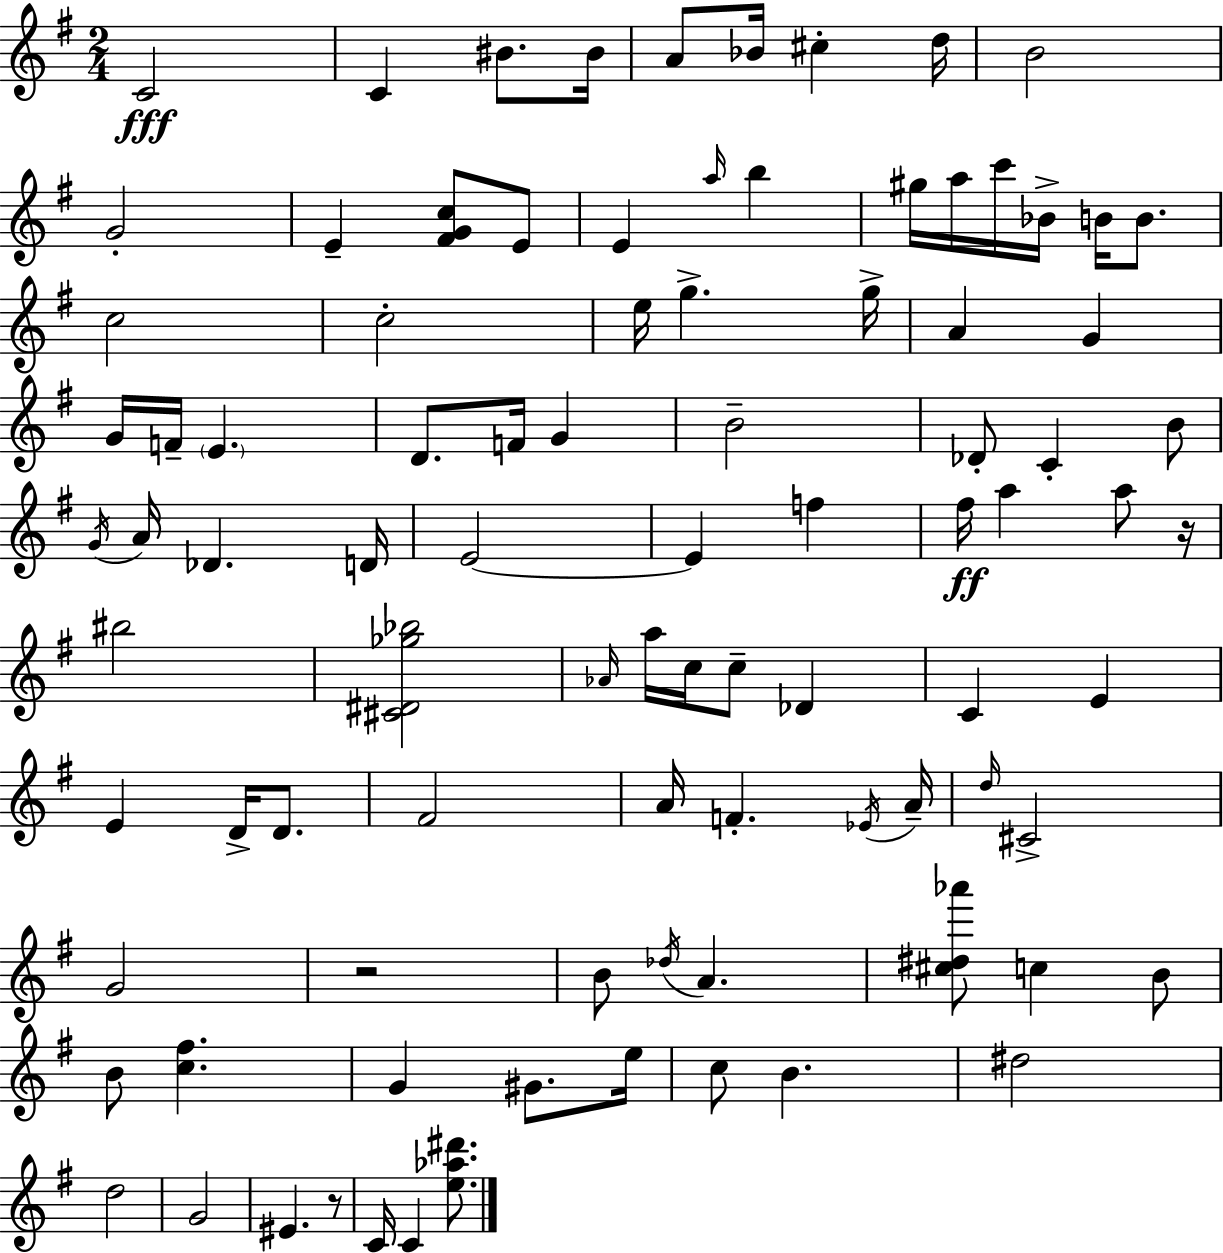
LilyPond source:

{
  \clef treble
  \numericTimeSignature
  \time 2/4
  \key e \minor
  c'2\fff | c'4 bis'8. bis'16 | a'8 bes'16 cis''4-. d''16 | b'2 | \break g'2-. | e'4-- <fis' g' c''>8 e'8 | e'4 \grace { a''16 } b''4 | gis''16 a''16 c'''16 bes'16-> b'16 b'8. | \break c''2 | c''2-. | e''16 g''4.-> g''16-> | a'4 g'4 | \break g'16 f'16-- \parenthesize e'4. | d'8. f'16 g'4 | b'2-- | des'8-. c'4-. b'8 | \break \acciaccatura { g'16 } a'16 des'4. d'16 | e'2~ | e'4 f''4 | fis''16\ff a''4 a''8 r16 | \break bis''2 | <cis' dis' ges'' bes''>2 | \grace { aes'16 } a''16 c''16 c''8-- des'4 | c'4 e'4 | \break e'4 d'16-> d'8. | fis'2 | a'16 f'4.-. \acciaccatura { ees'16 } a'16-- | \grace { d''16 } cis'2-> | \break g'2 | r2 | b'8 \acciaccatura { des''16 } a'4. | <cis'' dis'' aes'''>8 c''4 b'8 | \break b'8 <c'' fis''>4. | g'4 gis'8. e''16 | c''8 b'4. | dis''2 | \break d''2 | g'2 | eis'4. r8 | c'16 c'4 <e'' aes'' dis'''>8. | \break \bar "|."
}